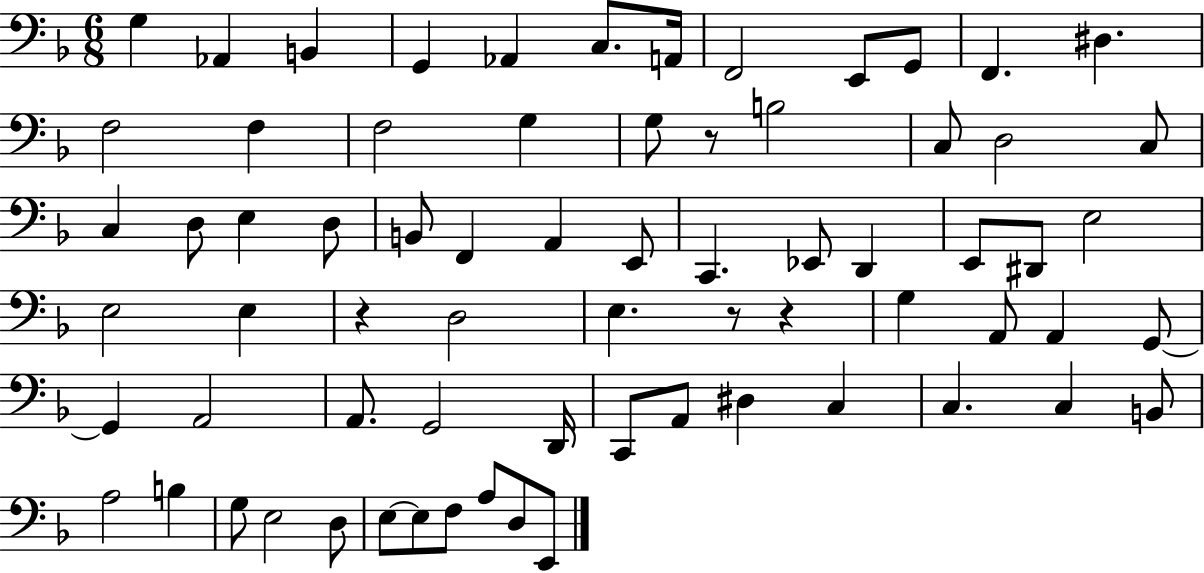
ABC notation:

X:1
T:
M:6/8
L:1/8
K:F clef=bass
G,2 _A,,2 =B,,2 | G,,2 _A,,2 C,3/2 =A,,/2 | F,,4 E,, G,, | F,,3 ^D,3 |
F,4 F,2 | F,4 G,2 | G, z =B,4 | C, D,4 C, |
C,2 D, E,2 D, | =B,, F,,2 A,,2 E,, | C,,3 _E,, D,,2 | E,, ^D,, E,4 |
E,4 E,2 | z2 D,4 | E,3 z z2 | G,2 A,, A,,2 G,,- |
G,,2 A,,4 | A,,3/2 G,,4 D,,/2 | C,, A,, ^D,2 C,2 | C,3 C,2 =B,, |
A,4 =B,2 | G, E,4 D, | E,- E, F, A, D, E,, |]